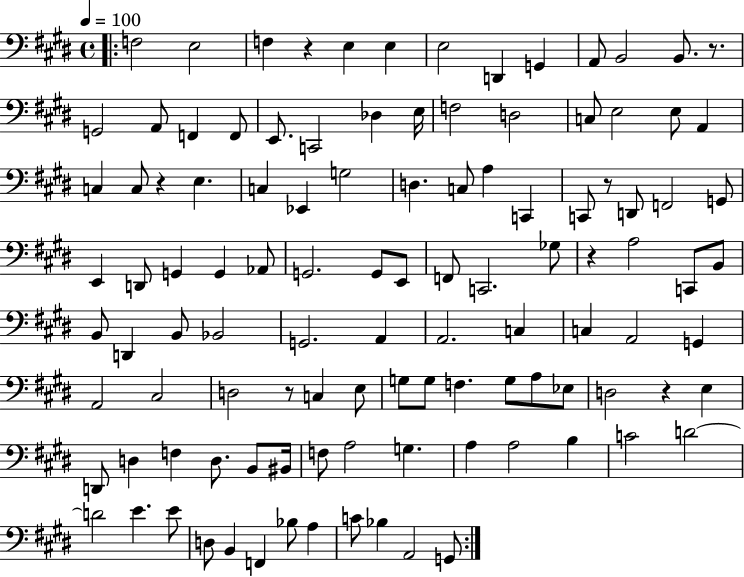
F3/h E3/h F3/q R/q E3/q E3/q E3/h D2/q G2/q A2/e B2/h B2/e. R/e. G2/h A2/e F2/q F2/e E2/e. C2/h Db3/q E3/s F3/h D3/h C3/e E3/h E3/e A2/q C3/q C3/e R/q E3/q. C3/q Eb2/q G3/h D3/q. C3/e A3/q C2/q C2/e R/e D2/e F2/h G2/e E2/q D2/e G2/q G2/q Ab2/e G2/h. G2/e E2/e F2/e C2/h. Gb3/e R/q A3/h C2/e B2/e B2/e D2/q B2/e Bb2/h G2/h. A2/q A2/h. C3/q C3/q A2/h G2/q A2/h C#3/h D3/h R/e C3/q E3/e G3/e G3/e F3/q. G3/e A3/e Eb3/e D3/h R/q E3/q D2/e D3/q F3/q D3/e. B2/e B#2/s F3/e A3/h G3/q. A3/q A3/h B3/q C4/h D4/h D4/h E4/q. E4/e D3/e B2/q F2/q Bb3/e A3/q C4/e Bb3/q A2/h G2/e